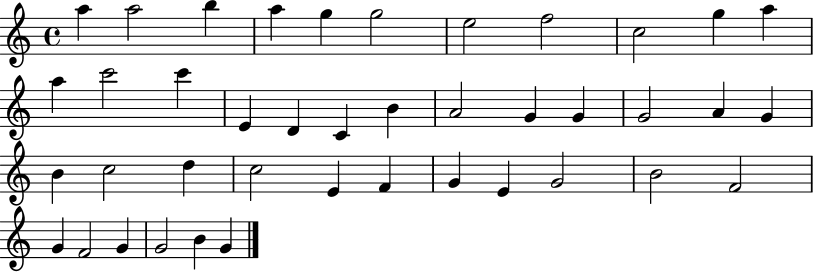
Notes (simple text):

A5/q A5/h B5/q A5/q G5/q G5/h E5/h F5/h C5/h G5/q A5/q A5/q C6/h C6/q E4/q D4/q C4/q B4/q A4/h G4/q G4/q G4/h A4/q G4/q B4/q C5/h D5/q C5/h E4/q F4/q G4/q E4/q G4/h B4/h F4/h G4/q F4/h G4/q G4/h B4/q G4/q